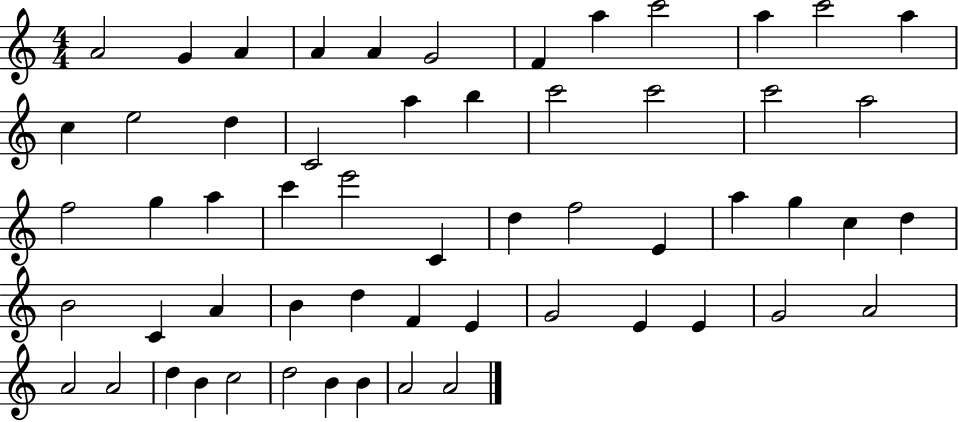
A4/h G4/q A4/q A4/q A4/q G4/h F4/q A5/q C6/h A5/q C6/h A5/q C5/q E5/h D5/q C4/h A5/q B5/q C6/h C6/h C6/h A5/h F5/h G5/q A5/q C6/q E6/h C4/q D5/q F5/h E4/q A5/q G5/q C5/q D5/q B4/h C4/q A4/q B4/q D5/q F4/q E4/q G4/h E4/q E4/q G4/h A4/h A4/h A4/h D5/q B4/q C5/h D5/h B4/q B4/q A4/h A4/h